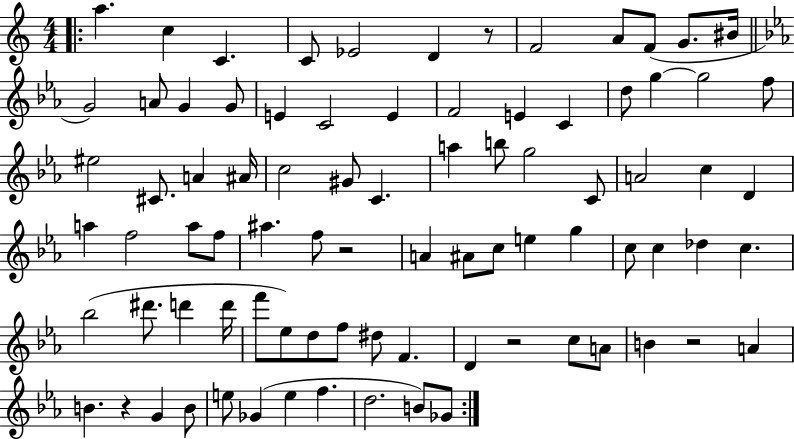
A5/q. C5/q C4/q. C4/e Eb4/h D4/q R/e F4/h A4/e F4/e G4/e. B#4/s G4/h A4/e G4/q G4/e E4/q C4/h E4/q F4/h E4/q C4/q D5/e G5/q G5/h F5/e E#5/h C#4/e. A4/q A#4/s C5/h G#4/e C4/q. A5/q B5/e G5/h C4/e A4/h C5/q D4/q A5/q F5/h A5/e F5/e A#5/q. F5/e R/h A4/q A#4/e C5/e E5/q G5/q C5/e C5/q Db5/q C5/q. Bb5/h D#6/e. D6/q D6/s F6/e Eb5/e D5/e F5/e D#5/e F4/q. D4/q R/h C5/e A4/e B4/q R/h A4/q B4/q. R/q G4/q B4/e E5/e Gb4/q E5/q F5/q. D5/h. B4/e Gb4/e